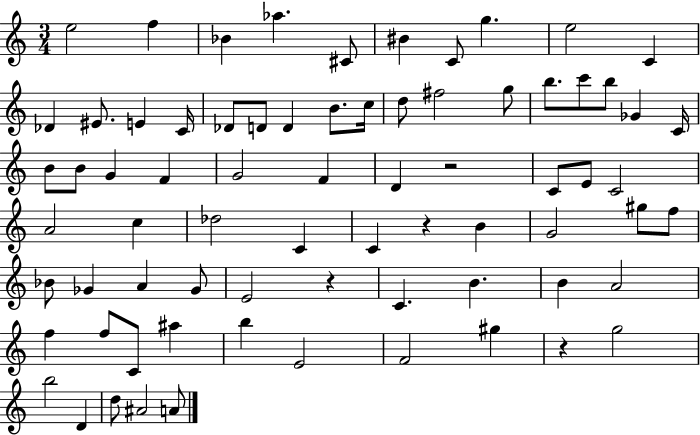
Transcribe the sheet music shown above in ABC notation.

X:1
T:
M:3/4
L:1/8
K:C
e4 f2 | _B2 _a3 ^C | ^B2 C g3 | e4 C2 |
_D2 ^E3/2 =E2 C/2 | _D =D =D2 B3/2 c/2 | d ^f4 g | b3/2 c' b _G2 C/2 |
B B G2 F2 | G4 F2 | D2 z4 | C E C4 |
A4 c2 | _d4 C2 | C2 z2 B2 | G4 ^g f |
_B _G2 A2 _G | E4 z2 | C3 B3 | B2 A4 |
f2 f C ^a2 | b2 E4 | F4 ^g2 | z2 g4 |
b4 D2 | d ^A4 =A |]